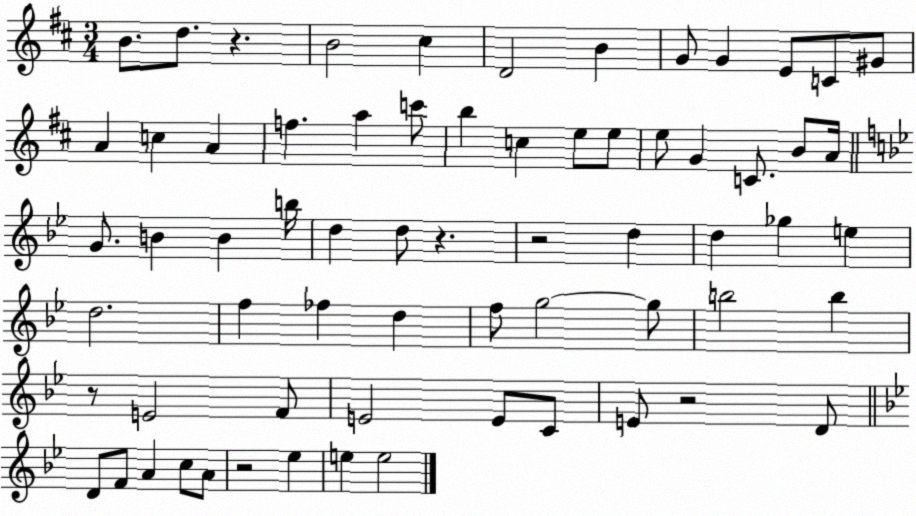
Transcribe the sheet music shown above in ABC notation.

X:1
T:
M:3/4
L:1/8
K:D
B3/2 d3/2 z3 | B4 c2 | D4 B2 | G G2 E =C ^G |
A2 =c2 A2 | =f3 a2 =c' | b2 =c2 e e | e G2 =C3/2 B A/2 ||
K:Gm
G3/2 =B2 =B2 =b/2 | d2 d z3 | z4 d2 | d2 _g2 =e2 |
d6 | f2 _f2 d2 | f g4- g | =b4 =b2 |
z =E4 F | =E4 =E C | =E z4 D ||
K:Bb
D F A2 c A | z4 e2 | =e2 =e4 |]